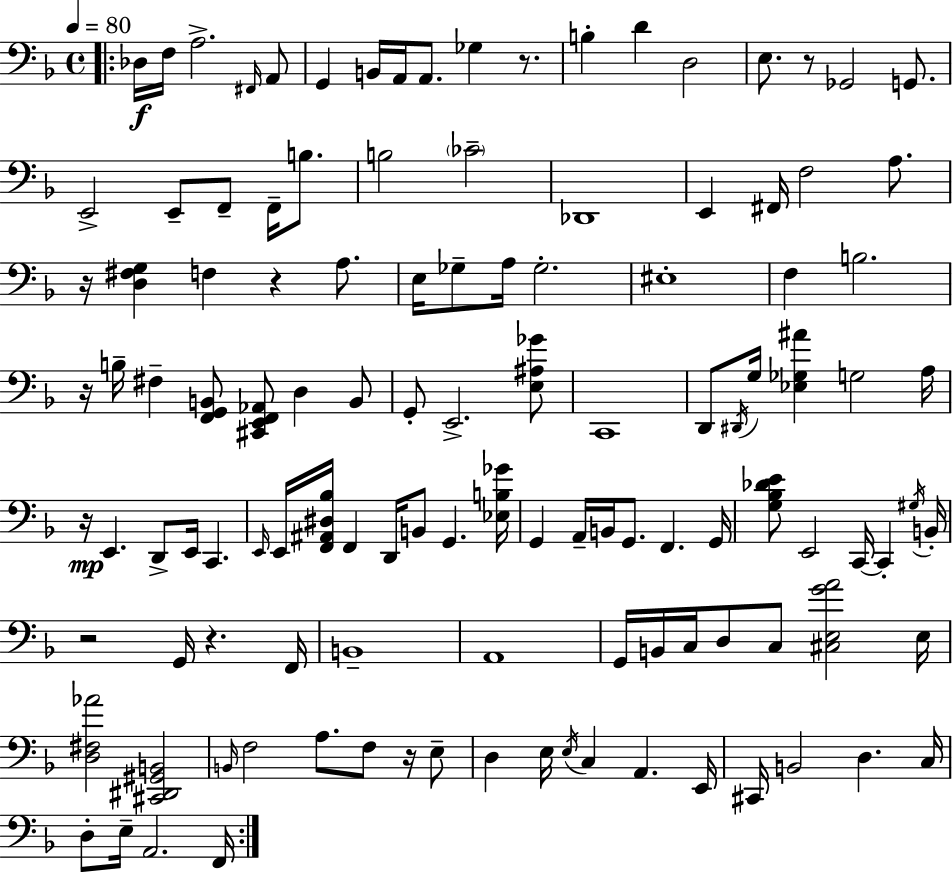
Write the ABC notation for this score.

X:1
T:
M:C
L:1/8
Q:1/4=80
K:F clef=bass
|: !f!_D,/2 F,/2 !accent!A,6 {^F,,/2} A,, | G,,2 =B,,/2 A,,/2 A,,3/2 _G,2 z3/2 | .=B,2 D2 D,4 | E,3/2 z _G,,4 =G,,3/2 |
!accent!E,,4 !tenuto!E,, !tenuto!F,, !tenuto!F,,/2 =B,3/2 | =B,4 !tenuto!_C4 | _D,,8 | E,,2 ^F,,/2 =F,4 A,3/2 |
z/2 [D,^F,G,]2 =F,2 z2 A,3/2 | E,/2 !tenuto!_G, A,/2 ._G,6 | .^E,8 | F,2 =B,6 |
z/2 !tenuto!=B,/2 !tenuto!^F,2 [=F,,G,,=B,,] [^C,,E,,=F,,_A,,] D,2 =B,, | .G,, !accent!E,,6 [E,^A,_G] | C,,8 | D,, {/^D,,/2} G,/2 [_E,_G,^A]2 =G,4 =A,/2 |
!mp!z/2 E,,3 !accent!D,, E,,/2 C,,3 | {E,,/2} E,,/2 [F,,^A,,^D,B,]/2 F,,2 =D,,/2 =B,, G,,3 [_E,=B,_G]/2 | G,,2 !tenuto!A,,/2 =B,,/2 G,,3/2 F,,3 G,,/2 | [G,B,_DE] E,,4 C,,/2- .C,,2 {/^G,/2} .=B,,/2 |
z4 G,,/2 z3 F,,/2 | !tenuto!=B,,8 | A,,8 | G,,/2 =B,,/2 C,/2 D, C, [^C,E,GA]4 E,/2 |
[D,^F,_A]4 [^C,,^D,,^G,,=B,,]4 | {=B,,/2} F,4 A,3/2 F, z/2 !tenuto!E, | D,2 E,/2 {/E,/2} C,2 A,,3 E,,/2 | ^C,,/2 =B,,4 D,3 =C,/2 |
.D, !tenuto!E,/2 A,,6 F,,/2 :|